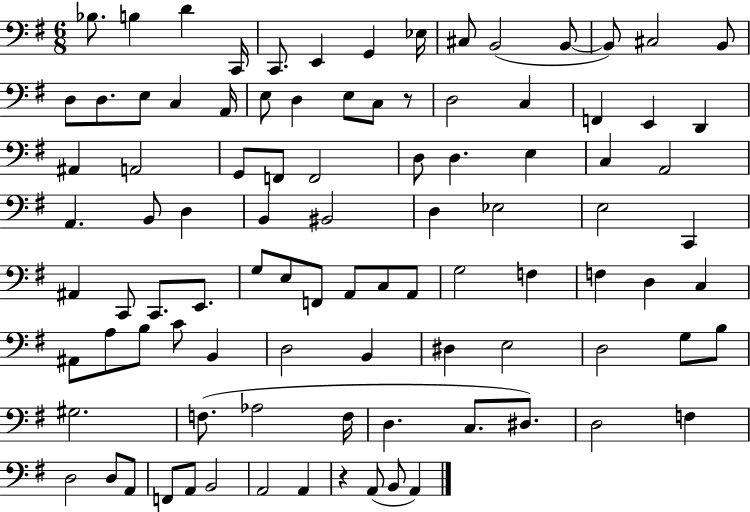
Bb3/e. B3/q D4/q C2/s C2/e. E2/q G2/q Eb3/s C#3/e B2/h B2/e B2/e C#3/h B2/e D3/e D3/e. E3/e C3/q A2/s E3/e D3/q E3/e C3/e R/e D3/h C3/q F2/q E2/q D2/q A#2/q A2/h G2/e F2/e F2/h D3/e D3/q. E3/q C3/q A2/h A2/q. B2/e D3/q B2/q B#2/h D3/q Eb3/h E3/h C2/q A#2/q C2/e C2/e. E2/e. G3/e E3/e F2/e A2/e C3/e A2/e G3/h F3/q F3/q D3/q C3/q A#2/e A3/e B3/e C4/e B2/q D3/h B2/q D#3/q E3/h D3/h G3/e B3/e G#3/h. F3/e. Ab3/h F3/s D3/q. C3/e. D#3/e. D3/h F3/q D3/h D3/e A2/e F2/e A2/e B2/h A2/h A2/q R/q A2/e B2/e A2/q